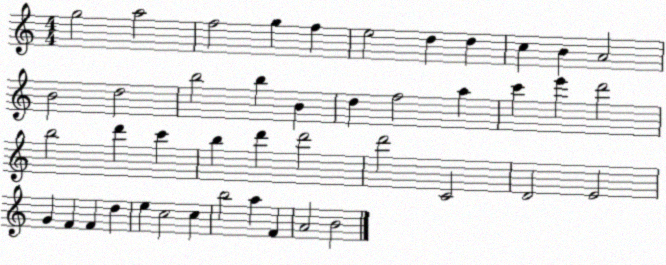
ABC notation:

X:1
T:
M:4/4
L:1/8
K:C
g4 a4 | f4 g2 f2 | e4 d2 d2 | c2 B2 A4 |
B4 d4 | b4 b2 B2 | d2 f4 a2 | c'2 e'2 d'4 |
b4 d'2 c'2 | b2 d'2 d'4 | d'4 C4 | D4 E4 |
G2 F2 F2 d2 | e2 c4 c2 | b4 a2 F2 | A4 B4 |]